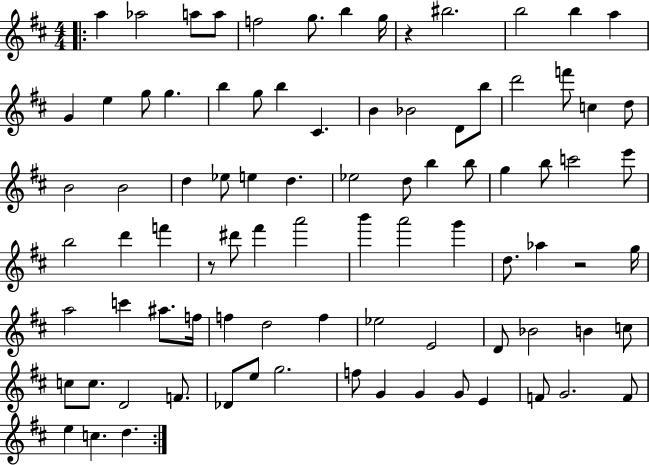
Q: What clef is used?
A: treble